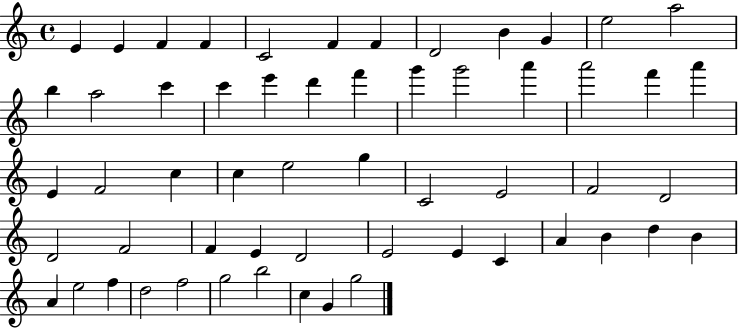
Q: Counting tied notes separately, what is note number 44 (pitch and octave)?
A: A4